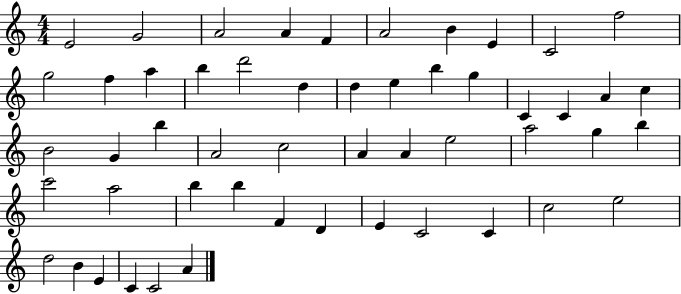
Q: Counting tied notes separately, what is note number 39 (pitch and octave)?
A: B5